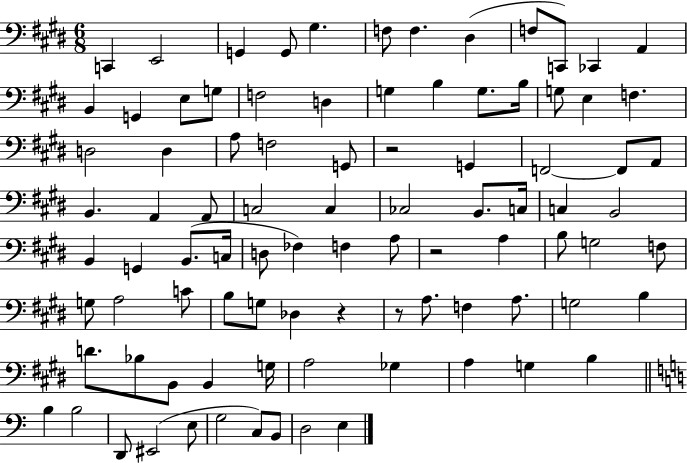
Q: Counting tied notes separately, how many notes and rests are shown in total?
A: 91